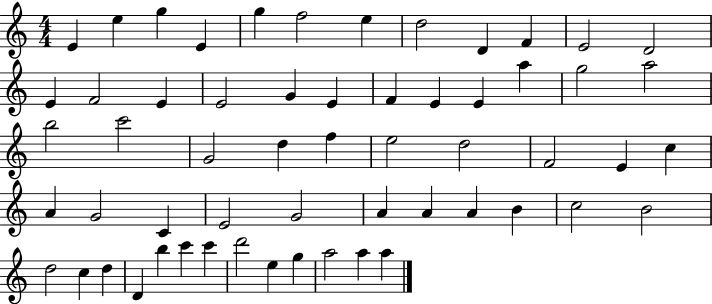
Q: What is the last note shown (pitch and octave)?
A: A5